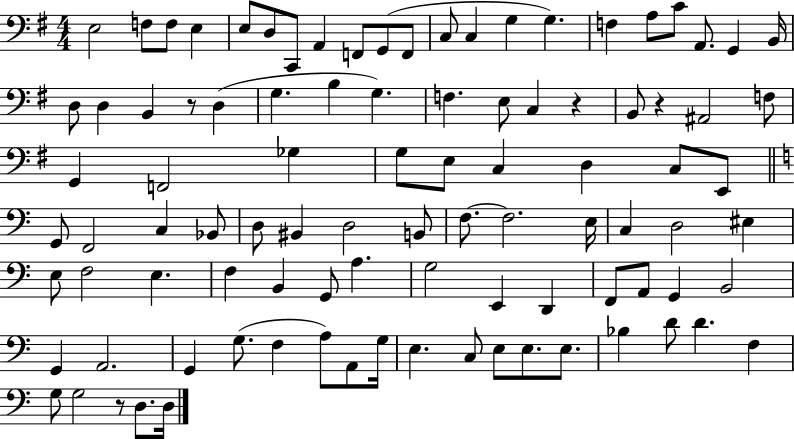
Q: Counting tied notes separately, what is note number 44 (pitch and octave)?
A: G2